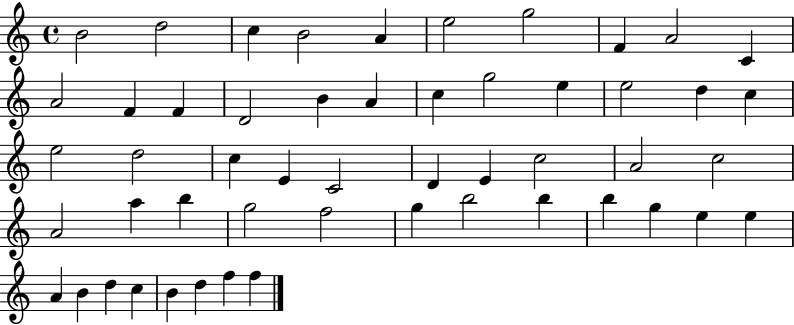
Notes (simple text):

B4/h D5/h C5/q B4/h A4/q E5/h G5/h F4/q A4/h C4/q A4/h F4/q F4/q D4/h B4/q A4/q C5/q G5/h E5/q E5/h D5/q C5/q E5/h D5/h C5/q E4/q C4/h D4/q E4/q C5/h A4/h C5/h A4/h A5/q B5/q G5/h F5/h G5/q B5/h B5/q B5/q G5/q E5/q E5/q A4/q B4/q D5/q C5/q B4/q D5/q F5/q F5/q